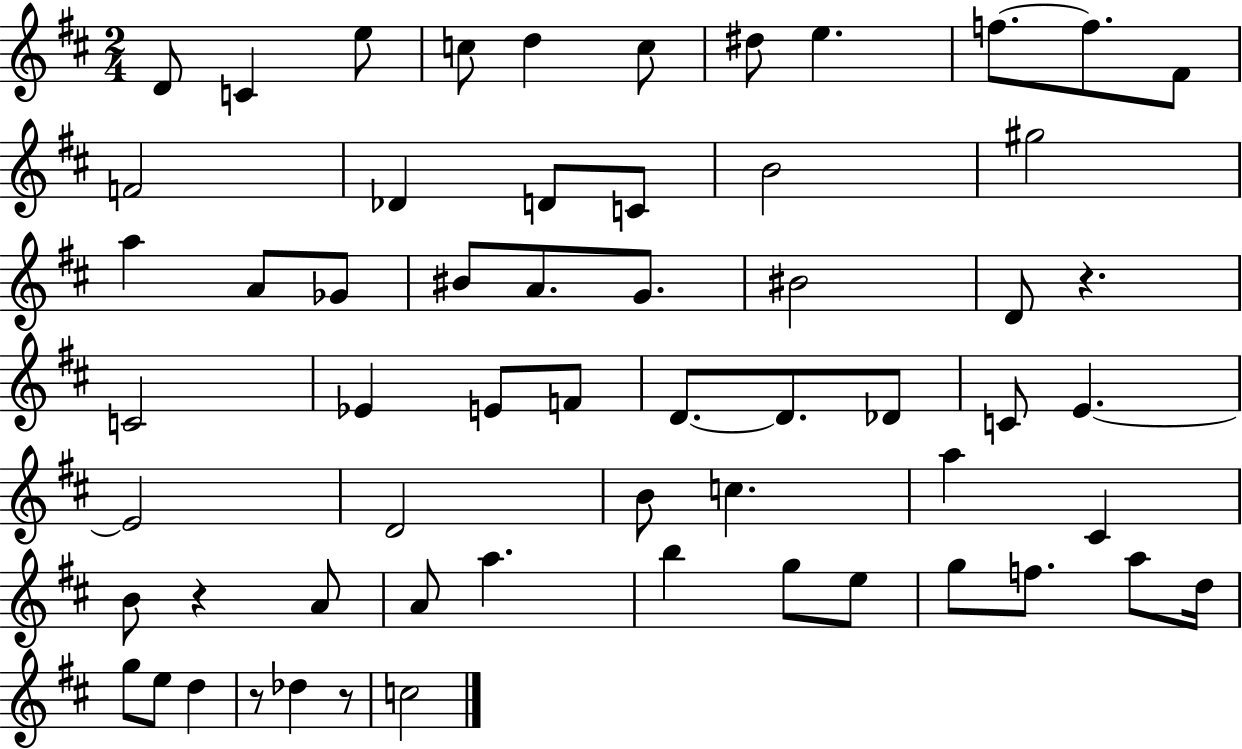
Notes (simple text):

D4/e C4/q E5/e C5/e D5/q C5/e D#5/e E5/q. F5/e. F5/e. F#4/e F4/h Db4/q D4/e C4/e B4/h G#5/h A5/q A4/e Gb4/e B#4/e A4/e. G4/e. B#4/h D4/e R/q. C4/h Eb4/q E4/e F4/e D4/e. D4/e. Db4/e C4/e E4/q. E4/h D4/h B4/e C5/q. A5/q C#4/q B4/e R/q A4/e A4/e A5/q. B5/q G5/e E5/e G5/e F5/e. A5/e D5/s G5/e E5/e D5/q R/e Db5/q R/e C5/h